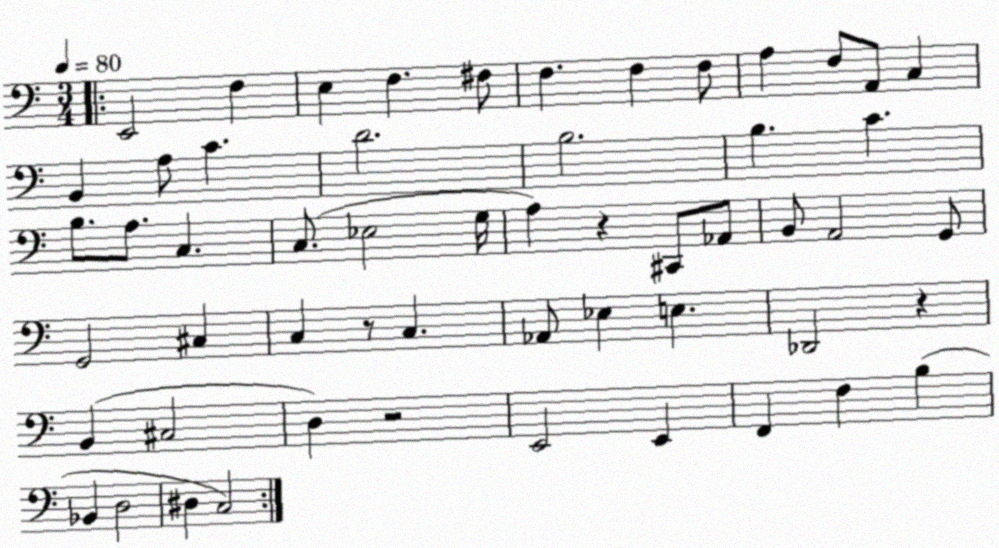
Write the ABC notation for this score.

X:1
T:
M:3/4
L:1/8
Q:1/4=80
K:C clef=bass
|: E,,4 F,2 | E,2 F,3 ^F, | F,3 F,2 F, | A,2 F, A,, C,2 |
B,,2 A, C3 | D6 | B,6 | B,3 C3 |
B,3/2 A,3/2 C,3 | (C,3/2 _E,4 G,/2 | A,2) z2 ^C,, _A,, | B,, A,,4 G,, |
G,,4 ^C,2 | C,2 z C,3 | _A,, _E,2 =E,3 | _D,,4 z2 |
(B,,2 ^C,4 | D,2) z4 | E,,4 E,,2 | F,,2 F,2 (B,2 |
_B,,2 D,4 | ^D,2 C,4) :|